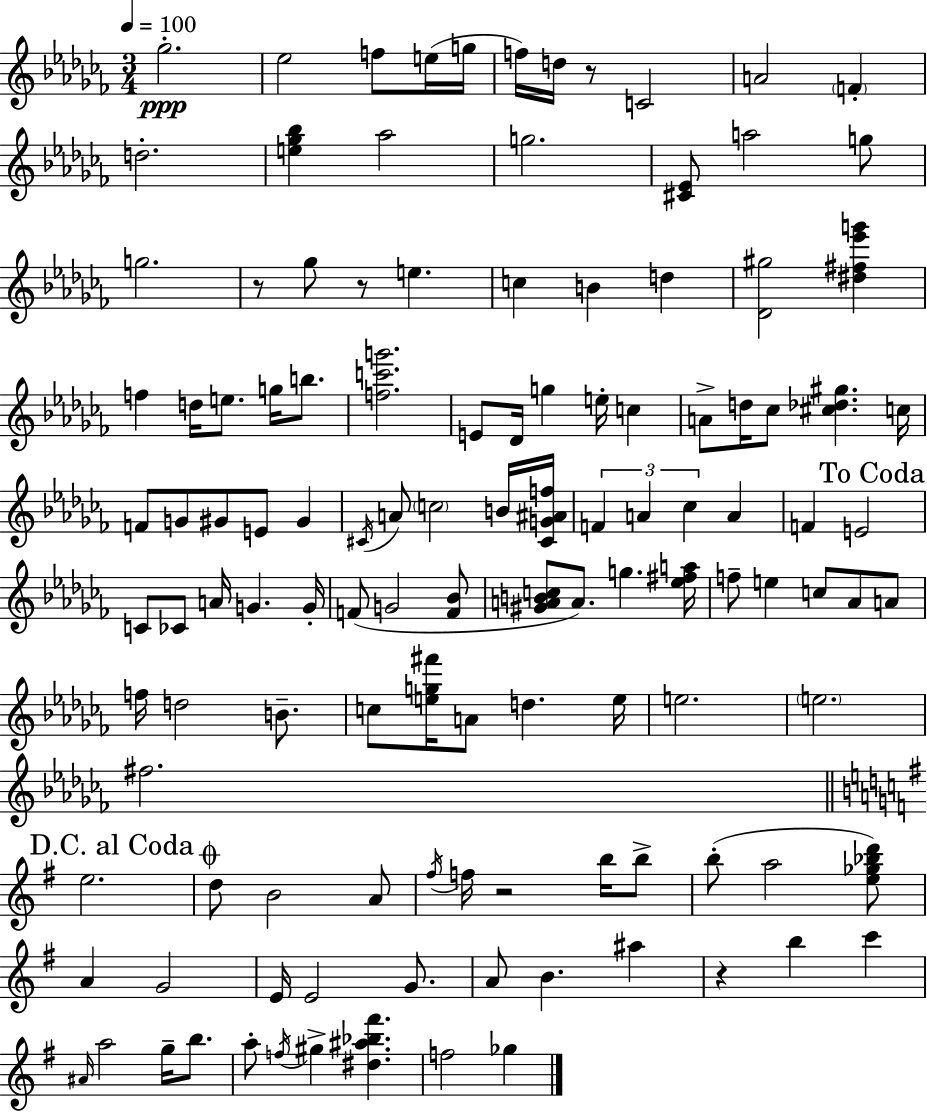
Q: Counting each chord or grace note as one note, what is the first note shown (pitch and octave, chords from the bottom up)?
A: Gb5